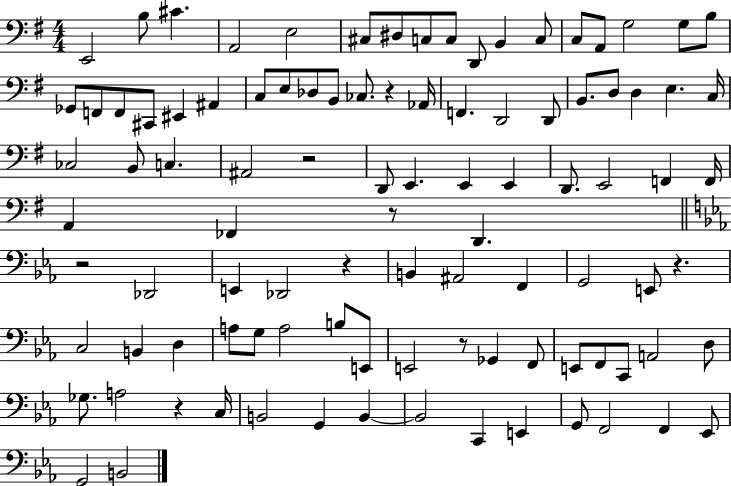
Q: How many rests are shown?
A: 8